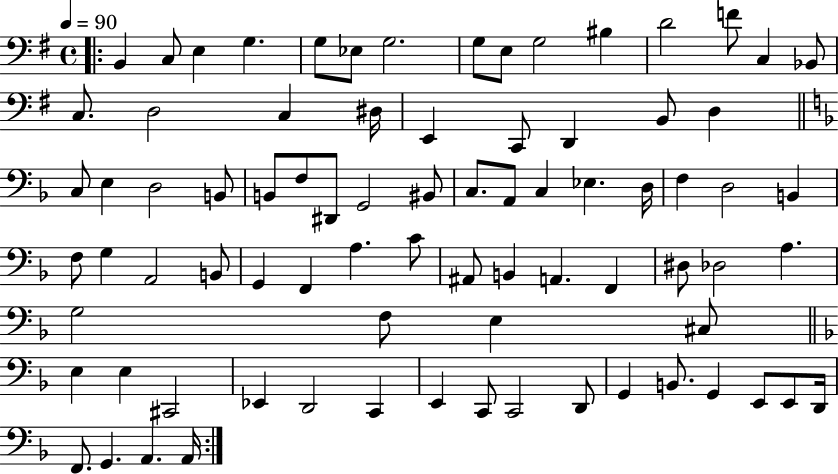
X:1
T:
M:C
L:1/8
Q:1/4=90
K:G clef=bass
|: B,,2 C, E,2 G,3 | G, _E, G,6 | G, E, G,4 ^B,2 | D4 =F C,2 _B,, |
C,3/2 D,4 C,2 ^D,/2 | E,,2 C,, D,,2 B,, D,2 ||
K:Dm clef=bass
C, E,2 D,4 =B,, | =B,, F, ^D,, G,,4 ^B,, | C,3/2 A,, C,2 _E,3 D,/2 | F,2 D,4 =B,,2 |
F, G,2 A,,4 =B,, | G,,2 F,,2 A,3 C | ^A,, =B,,2 =A,,3 F,,2 | ^D, _D,4 A,3 |
G,4 F, E,2 ^C, ||
K:F clef=bass
E,2 E,2 ^C,,4 | _E,,2 D,,4 C,,2 | E,,2 C,, C,,4 D,, | G,,2 =B,,3/2 G,,2 E,, E,, D,,/2 |
F,,3/2 G,,3 A,,3 A,,/2 :|